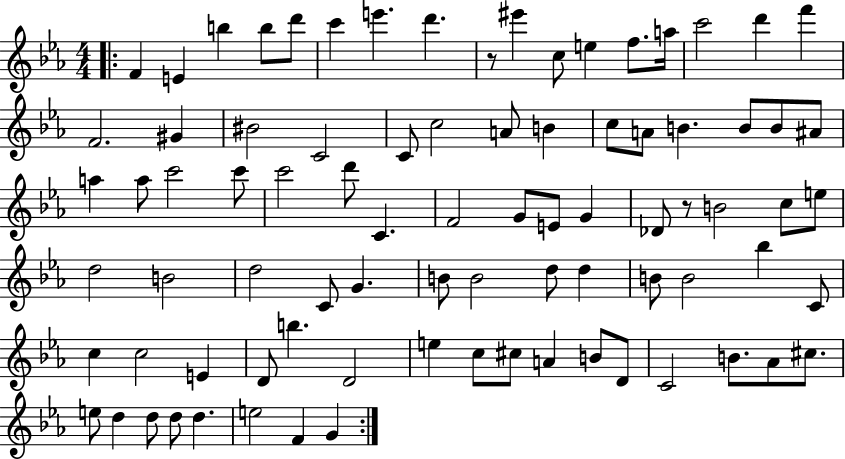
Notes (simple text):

F4/q E4/q B5/q B5/e D6/e C6/q E6/q. D6/q. R/e E#6/q C5/e E5/q F5/e. A5/s C6/h D6/q F6/q F4/h. G#4/q B#4/h C4/h C4/e C5/h A4/e B4/q C5/e A4/e B4/q. B4/e B4/e A#4/e A5/q A5/e C6/h C6/e C6/h D6/e C4/q. F4/h G4/e E4/e G4/q Db4/e R/e B4/h C5/e E5/e D5/h B4/h D5/h C4/e G4/q. B4/e B4/h D5/e D5/q B4/e B4/h Bb5/q C4/e C5/q C5/h E4/q D4/e B5/q. D4/h E5/q C5/e C#5/e A4/q B4/e D4/e C4/h B4/e. Ab4/e C#5/e. E5/e D5/q D5/e D5/e D5/q. E5/h F4/q G4/q